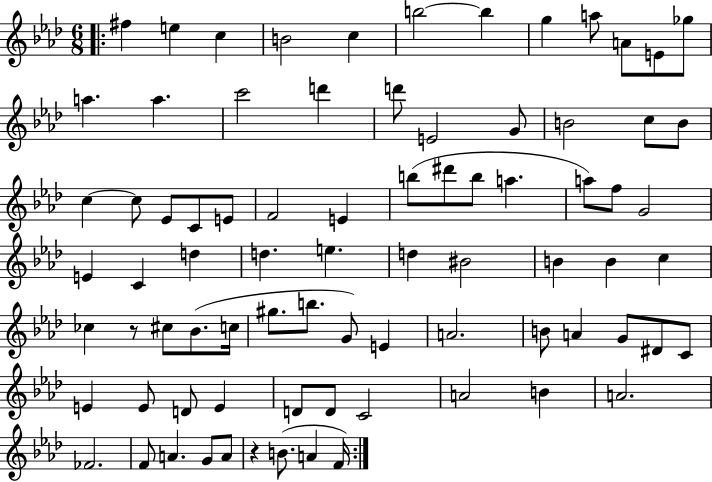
X:1
T:
M:6/8
L:1/8
K:Ab
|: ^f2 =e2 c2 | =B4 c2 | =b4- =b2 | g2 =a =A =E _g |
=a3 =a3 | c'4 =d'2 | =d' =E4 G | =B4 c =B |
c2- c E C =E | F4 =E2 | (=b ^d' =b =a3 | =a) f G4 |
=E2 C2 =d2 | =d3 =e3 | =d2 ^B4 | =B2 =B2 c2 |
_c2 z ^c (B3/2 =c/2 | ^g3/2 =b3/2 =G) =E2 | =A6 | =B =A2 G ^D C |
=E2 =E =D =E2 | =D =D C4 | =A4 =B2 | =A6 |
_F6 | F =A3 G =A | z2 (=B3/2 =A2 F/2) :|